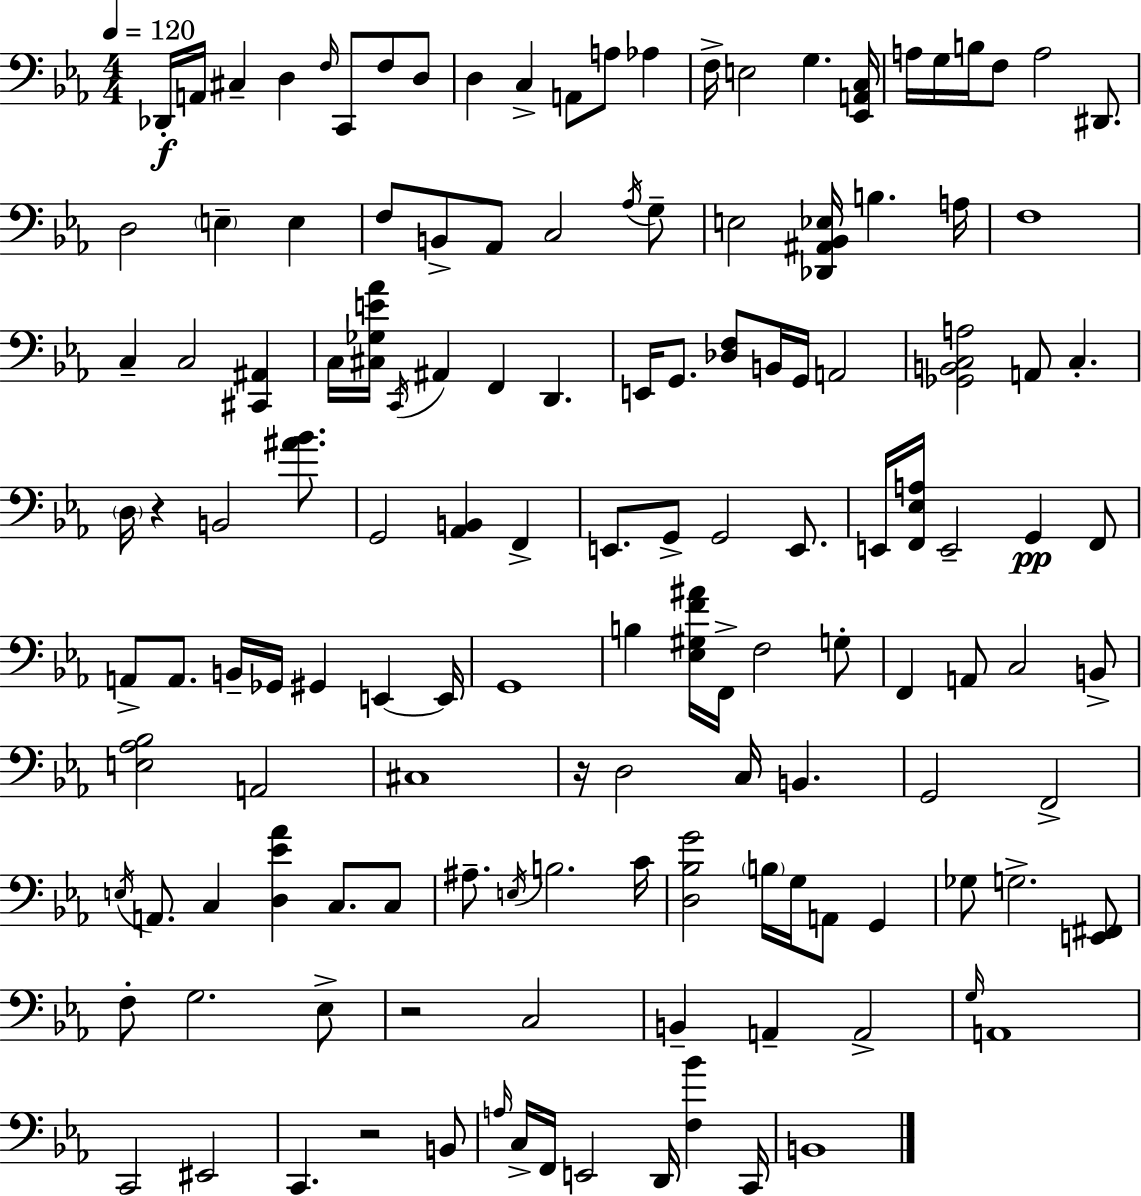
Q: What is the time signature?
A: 4/4